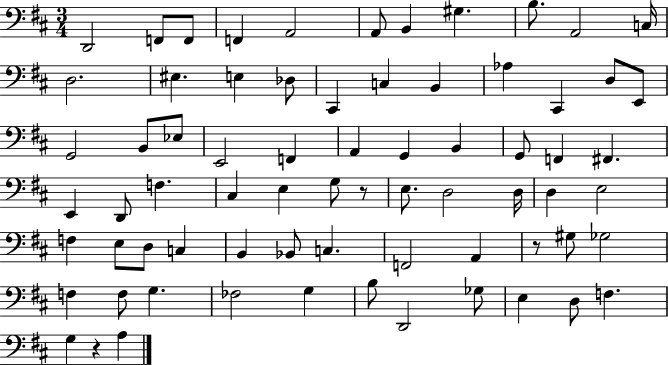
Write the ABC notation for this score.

X:1
T:
M:3/4
L:1/8
K:D clef=bass
D,,4 =F,, =F,, | =F,,2 A,,4 | A,, B,,2 ^G,3 | B,3/2 A,,4 =C,/2 |
D,6 | ^E,3 =E,2 _D, | C,,2 =C,2 B,,2 | _A,2 C,,2 D, E,, |
G,,4 B,, _E, | E,,4 =F,,2 | A,,2 G,,2 B,,2 | G,, =F,,2 ^F,,3 |
E,,2 D,, =F,3 | C,2 E,2 G, z | E,3/2 D,4 D,/2 | D,2 E,4 |
=F,2 E, D, =C,2 | B,,2 _B,, =C,3 | =F,,4 A,,2 | z ^G, _G,4 |
=F,2 =F, G,3 | _F,4 G,2 | B, D,,4 _G, | E,2 D, =F,3 |
G,2 z2 A,2 |]